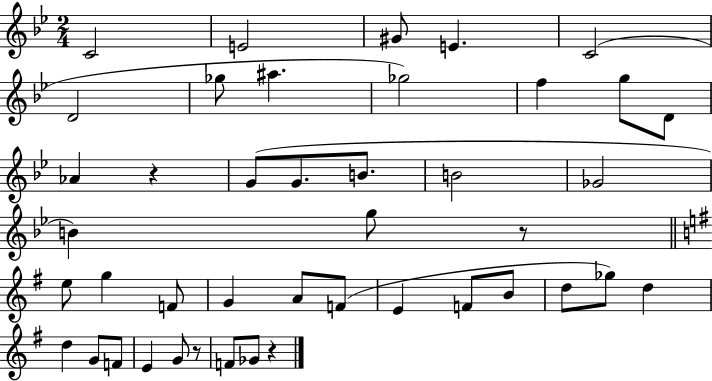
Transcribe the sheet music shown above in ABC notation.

X:1
T:
M:2/4
L:1/8
K:Bb
C4 | =E4 | ^G =E3 | (C4 |
D4 | _g ^a3 | _g4) | f2 g D |
_A2 z2 | (G G3/2 =B3/2 | =B4 | _G4 |
=B2) g z ||
K:G
e g2 =F | G2 A (=F | E2 =F B | d _g) d2 |
d2 G =F | E2 G z | =F _G z2 |]